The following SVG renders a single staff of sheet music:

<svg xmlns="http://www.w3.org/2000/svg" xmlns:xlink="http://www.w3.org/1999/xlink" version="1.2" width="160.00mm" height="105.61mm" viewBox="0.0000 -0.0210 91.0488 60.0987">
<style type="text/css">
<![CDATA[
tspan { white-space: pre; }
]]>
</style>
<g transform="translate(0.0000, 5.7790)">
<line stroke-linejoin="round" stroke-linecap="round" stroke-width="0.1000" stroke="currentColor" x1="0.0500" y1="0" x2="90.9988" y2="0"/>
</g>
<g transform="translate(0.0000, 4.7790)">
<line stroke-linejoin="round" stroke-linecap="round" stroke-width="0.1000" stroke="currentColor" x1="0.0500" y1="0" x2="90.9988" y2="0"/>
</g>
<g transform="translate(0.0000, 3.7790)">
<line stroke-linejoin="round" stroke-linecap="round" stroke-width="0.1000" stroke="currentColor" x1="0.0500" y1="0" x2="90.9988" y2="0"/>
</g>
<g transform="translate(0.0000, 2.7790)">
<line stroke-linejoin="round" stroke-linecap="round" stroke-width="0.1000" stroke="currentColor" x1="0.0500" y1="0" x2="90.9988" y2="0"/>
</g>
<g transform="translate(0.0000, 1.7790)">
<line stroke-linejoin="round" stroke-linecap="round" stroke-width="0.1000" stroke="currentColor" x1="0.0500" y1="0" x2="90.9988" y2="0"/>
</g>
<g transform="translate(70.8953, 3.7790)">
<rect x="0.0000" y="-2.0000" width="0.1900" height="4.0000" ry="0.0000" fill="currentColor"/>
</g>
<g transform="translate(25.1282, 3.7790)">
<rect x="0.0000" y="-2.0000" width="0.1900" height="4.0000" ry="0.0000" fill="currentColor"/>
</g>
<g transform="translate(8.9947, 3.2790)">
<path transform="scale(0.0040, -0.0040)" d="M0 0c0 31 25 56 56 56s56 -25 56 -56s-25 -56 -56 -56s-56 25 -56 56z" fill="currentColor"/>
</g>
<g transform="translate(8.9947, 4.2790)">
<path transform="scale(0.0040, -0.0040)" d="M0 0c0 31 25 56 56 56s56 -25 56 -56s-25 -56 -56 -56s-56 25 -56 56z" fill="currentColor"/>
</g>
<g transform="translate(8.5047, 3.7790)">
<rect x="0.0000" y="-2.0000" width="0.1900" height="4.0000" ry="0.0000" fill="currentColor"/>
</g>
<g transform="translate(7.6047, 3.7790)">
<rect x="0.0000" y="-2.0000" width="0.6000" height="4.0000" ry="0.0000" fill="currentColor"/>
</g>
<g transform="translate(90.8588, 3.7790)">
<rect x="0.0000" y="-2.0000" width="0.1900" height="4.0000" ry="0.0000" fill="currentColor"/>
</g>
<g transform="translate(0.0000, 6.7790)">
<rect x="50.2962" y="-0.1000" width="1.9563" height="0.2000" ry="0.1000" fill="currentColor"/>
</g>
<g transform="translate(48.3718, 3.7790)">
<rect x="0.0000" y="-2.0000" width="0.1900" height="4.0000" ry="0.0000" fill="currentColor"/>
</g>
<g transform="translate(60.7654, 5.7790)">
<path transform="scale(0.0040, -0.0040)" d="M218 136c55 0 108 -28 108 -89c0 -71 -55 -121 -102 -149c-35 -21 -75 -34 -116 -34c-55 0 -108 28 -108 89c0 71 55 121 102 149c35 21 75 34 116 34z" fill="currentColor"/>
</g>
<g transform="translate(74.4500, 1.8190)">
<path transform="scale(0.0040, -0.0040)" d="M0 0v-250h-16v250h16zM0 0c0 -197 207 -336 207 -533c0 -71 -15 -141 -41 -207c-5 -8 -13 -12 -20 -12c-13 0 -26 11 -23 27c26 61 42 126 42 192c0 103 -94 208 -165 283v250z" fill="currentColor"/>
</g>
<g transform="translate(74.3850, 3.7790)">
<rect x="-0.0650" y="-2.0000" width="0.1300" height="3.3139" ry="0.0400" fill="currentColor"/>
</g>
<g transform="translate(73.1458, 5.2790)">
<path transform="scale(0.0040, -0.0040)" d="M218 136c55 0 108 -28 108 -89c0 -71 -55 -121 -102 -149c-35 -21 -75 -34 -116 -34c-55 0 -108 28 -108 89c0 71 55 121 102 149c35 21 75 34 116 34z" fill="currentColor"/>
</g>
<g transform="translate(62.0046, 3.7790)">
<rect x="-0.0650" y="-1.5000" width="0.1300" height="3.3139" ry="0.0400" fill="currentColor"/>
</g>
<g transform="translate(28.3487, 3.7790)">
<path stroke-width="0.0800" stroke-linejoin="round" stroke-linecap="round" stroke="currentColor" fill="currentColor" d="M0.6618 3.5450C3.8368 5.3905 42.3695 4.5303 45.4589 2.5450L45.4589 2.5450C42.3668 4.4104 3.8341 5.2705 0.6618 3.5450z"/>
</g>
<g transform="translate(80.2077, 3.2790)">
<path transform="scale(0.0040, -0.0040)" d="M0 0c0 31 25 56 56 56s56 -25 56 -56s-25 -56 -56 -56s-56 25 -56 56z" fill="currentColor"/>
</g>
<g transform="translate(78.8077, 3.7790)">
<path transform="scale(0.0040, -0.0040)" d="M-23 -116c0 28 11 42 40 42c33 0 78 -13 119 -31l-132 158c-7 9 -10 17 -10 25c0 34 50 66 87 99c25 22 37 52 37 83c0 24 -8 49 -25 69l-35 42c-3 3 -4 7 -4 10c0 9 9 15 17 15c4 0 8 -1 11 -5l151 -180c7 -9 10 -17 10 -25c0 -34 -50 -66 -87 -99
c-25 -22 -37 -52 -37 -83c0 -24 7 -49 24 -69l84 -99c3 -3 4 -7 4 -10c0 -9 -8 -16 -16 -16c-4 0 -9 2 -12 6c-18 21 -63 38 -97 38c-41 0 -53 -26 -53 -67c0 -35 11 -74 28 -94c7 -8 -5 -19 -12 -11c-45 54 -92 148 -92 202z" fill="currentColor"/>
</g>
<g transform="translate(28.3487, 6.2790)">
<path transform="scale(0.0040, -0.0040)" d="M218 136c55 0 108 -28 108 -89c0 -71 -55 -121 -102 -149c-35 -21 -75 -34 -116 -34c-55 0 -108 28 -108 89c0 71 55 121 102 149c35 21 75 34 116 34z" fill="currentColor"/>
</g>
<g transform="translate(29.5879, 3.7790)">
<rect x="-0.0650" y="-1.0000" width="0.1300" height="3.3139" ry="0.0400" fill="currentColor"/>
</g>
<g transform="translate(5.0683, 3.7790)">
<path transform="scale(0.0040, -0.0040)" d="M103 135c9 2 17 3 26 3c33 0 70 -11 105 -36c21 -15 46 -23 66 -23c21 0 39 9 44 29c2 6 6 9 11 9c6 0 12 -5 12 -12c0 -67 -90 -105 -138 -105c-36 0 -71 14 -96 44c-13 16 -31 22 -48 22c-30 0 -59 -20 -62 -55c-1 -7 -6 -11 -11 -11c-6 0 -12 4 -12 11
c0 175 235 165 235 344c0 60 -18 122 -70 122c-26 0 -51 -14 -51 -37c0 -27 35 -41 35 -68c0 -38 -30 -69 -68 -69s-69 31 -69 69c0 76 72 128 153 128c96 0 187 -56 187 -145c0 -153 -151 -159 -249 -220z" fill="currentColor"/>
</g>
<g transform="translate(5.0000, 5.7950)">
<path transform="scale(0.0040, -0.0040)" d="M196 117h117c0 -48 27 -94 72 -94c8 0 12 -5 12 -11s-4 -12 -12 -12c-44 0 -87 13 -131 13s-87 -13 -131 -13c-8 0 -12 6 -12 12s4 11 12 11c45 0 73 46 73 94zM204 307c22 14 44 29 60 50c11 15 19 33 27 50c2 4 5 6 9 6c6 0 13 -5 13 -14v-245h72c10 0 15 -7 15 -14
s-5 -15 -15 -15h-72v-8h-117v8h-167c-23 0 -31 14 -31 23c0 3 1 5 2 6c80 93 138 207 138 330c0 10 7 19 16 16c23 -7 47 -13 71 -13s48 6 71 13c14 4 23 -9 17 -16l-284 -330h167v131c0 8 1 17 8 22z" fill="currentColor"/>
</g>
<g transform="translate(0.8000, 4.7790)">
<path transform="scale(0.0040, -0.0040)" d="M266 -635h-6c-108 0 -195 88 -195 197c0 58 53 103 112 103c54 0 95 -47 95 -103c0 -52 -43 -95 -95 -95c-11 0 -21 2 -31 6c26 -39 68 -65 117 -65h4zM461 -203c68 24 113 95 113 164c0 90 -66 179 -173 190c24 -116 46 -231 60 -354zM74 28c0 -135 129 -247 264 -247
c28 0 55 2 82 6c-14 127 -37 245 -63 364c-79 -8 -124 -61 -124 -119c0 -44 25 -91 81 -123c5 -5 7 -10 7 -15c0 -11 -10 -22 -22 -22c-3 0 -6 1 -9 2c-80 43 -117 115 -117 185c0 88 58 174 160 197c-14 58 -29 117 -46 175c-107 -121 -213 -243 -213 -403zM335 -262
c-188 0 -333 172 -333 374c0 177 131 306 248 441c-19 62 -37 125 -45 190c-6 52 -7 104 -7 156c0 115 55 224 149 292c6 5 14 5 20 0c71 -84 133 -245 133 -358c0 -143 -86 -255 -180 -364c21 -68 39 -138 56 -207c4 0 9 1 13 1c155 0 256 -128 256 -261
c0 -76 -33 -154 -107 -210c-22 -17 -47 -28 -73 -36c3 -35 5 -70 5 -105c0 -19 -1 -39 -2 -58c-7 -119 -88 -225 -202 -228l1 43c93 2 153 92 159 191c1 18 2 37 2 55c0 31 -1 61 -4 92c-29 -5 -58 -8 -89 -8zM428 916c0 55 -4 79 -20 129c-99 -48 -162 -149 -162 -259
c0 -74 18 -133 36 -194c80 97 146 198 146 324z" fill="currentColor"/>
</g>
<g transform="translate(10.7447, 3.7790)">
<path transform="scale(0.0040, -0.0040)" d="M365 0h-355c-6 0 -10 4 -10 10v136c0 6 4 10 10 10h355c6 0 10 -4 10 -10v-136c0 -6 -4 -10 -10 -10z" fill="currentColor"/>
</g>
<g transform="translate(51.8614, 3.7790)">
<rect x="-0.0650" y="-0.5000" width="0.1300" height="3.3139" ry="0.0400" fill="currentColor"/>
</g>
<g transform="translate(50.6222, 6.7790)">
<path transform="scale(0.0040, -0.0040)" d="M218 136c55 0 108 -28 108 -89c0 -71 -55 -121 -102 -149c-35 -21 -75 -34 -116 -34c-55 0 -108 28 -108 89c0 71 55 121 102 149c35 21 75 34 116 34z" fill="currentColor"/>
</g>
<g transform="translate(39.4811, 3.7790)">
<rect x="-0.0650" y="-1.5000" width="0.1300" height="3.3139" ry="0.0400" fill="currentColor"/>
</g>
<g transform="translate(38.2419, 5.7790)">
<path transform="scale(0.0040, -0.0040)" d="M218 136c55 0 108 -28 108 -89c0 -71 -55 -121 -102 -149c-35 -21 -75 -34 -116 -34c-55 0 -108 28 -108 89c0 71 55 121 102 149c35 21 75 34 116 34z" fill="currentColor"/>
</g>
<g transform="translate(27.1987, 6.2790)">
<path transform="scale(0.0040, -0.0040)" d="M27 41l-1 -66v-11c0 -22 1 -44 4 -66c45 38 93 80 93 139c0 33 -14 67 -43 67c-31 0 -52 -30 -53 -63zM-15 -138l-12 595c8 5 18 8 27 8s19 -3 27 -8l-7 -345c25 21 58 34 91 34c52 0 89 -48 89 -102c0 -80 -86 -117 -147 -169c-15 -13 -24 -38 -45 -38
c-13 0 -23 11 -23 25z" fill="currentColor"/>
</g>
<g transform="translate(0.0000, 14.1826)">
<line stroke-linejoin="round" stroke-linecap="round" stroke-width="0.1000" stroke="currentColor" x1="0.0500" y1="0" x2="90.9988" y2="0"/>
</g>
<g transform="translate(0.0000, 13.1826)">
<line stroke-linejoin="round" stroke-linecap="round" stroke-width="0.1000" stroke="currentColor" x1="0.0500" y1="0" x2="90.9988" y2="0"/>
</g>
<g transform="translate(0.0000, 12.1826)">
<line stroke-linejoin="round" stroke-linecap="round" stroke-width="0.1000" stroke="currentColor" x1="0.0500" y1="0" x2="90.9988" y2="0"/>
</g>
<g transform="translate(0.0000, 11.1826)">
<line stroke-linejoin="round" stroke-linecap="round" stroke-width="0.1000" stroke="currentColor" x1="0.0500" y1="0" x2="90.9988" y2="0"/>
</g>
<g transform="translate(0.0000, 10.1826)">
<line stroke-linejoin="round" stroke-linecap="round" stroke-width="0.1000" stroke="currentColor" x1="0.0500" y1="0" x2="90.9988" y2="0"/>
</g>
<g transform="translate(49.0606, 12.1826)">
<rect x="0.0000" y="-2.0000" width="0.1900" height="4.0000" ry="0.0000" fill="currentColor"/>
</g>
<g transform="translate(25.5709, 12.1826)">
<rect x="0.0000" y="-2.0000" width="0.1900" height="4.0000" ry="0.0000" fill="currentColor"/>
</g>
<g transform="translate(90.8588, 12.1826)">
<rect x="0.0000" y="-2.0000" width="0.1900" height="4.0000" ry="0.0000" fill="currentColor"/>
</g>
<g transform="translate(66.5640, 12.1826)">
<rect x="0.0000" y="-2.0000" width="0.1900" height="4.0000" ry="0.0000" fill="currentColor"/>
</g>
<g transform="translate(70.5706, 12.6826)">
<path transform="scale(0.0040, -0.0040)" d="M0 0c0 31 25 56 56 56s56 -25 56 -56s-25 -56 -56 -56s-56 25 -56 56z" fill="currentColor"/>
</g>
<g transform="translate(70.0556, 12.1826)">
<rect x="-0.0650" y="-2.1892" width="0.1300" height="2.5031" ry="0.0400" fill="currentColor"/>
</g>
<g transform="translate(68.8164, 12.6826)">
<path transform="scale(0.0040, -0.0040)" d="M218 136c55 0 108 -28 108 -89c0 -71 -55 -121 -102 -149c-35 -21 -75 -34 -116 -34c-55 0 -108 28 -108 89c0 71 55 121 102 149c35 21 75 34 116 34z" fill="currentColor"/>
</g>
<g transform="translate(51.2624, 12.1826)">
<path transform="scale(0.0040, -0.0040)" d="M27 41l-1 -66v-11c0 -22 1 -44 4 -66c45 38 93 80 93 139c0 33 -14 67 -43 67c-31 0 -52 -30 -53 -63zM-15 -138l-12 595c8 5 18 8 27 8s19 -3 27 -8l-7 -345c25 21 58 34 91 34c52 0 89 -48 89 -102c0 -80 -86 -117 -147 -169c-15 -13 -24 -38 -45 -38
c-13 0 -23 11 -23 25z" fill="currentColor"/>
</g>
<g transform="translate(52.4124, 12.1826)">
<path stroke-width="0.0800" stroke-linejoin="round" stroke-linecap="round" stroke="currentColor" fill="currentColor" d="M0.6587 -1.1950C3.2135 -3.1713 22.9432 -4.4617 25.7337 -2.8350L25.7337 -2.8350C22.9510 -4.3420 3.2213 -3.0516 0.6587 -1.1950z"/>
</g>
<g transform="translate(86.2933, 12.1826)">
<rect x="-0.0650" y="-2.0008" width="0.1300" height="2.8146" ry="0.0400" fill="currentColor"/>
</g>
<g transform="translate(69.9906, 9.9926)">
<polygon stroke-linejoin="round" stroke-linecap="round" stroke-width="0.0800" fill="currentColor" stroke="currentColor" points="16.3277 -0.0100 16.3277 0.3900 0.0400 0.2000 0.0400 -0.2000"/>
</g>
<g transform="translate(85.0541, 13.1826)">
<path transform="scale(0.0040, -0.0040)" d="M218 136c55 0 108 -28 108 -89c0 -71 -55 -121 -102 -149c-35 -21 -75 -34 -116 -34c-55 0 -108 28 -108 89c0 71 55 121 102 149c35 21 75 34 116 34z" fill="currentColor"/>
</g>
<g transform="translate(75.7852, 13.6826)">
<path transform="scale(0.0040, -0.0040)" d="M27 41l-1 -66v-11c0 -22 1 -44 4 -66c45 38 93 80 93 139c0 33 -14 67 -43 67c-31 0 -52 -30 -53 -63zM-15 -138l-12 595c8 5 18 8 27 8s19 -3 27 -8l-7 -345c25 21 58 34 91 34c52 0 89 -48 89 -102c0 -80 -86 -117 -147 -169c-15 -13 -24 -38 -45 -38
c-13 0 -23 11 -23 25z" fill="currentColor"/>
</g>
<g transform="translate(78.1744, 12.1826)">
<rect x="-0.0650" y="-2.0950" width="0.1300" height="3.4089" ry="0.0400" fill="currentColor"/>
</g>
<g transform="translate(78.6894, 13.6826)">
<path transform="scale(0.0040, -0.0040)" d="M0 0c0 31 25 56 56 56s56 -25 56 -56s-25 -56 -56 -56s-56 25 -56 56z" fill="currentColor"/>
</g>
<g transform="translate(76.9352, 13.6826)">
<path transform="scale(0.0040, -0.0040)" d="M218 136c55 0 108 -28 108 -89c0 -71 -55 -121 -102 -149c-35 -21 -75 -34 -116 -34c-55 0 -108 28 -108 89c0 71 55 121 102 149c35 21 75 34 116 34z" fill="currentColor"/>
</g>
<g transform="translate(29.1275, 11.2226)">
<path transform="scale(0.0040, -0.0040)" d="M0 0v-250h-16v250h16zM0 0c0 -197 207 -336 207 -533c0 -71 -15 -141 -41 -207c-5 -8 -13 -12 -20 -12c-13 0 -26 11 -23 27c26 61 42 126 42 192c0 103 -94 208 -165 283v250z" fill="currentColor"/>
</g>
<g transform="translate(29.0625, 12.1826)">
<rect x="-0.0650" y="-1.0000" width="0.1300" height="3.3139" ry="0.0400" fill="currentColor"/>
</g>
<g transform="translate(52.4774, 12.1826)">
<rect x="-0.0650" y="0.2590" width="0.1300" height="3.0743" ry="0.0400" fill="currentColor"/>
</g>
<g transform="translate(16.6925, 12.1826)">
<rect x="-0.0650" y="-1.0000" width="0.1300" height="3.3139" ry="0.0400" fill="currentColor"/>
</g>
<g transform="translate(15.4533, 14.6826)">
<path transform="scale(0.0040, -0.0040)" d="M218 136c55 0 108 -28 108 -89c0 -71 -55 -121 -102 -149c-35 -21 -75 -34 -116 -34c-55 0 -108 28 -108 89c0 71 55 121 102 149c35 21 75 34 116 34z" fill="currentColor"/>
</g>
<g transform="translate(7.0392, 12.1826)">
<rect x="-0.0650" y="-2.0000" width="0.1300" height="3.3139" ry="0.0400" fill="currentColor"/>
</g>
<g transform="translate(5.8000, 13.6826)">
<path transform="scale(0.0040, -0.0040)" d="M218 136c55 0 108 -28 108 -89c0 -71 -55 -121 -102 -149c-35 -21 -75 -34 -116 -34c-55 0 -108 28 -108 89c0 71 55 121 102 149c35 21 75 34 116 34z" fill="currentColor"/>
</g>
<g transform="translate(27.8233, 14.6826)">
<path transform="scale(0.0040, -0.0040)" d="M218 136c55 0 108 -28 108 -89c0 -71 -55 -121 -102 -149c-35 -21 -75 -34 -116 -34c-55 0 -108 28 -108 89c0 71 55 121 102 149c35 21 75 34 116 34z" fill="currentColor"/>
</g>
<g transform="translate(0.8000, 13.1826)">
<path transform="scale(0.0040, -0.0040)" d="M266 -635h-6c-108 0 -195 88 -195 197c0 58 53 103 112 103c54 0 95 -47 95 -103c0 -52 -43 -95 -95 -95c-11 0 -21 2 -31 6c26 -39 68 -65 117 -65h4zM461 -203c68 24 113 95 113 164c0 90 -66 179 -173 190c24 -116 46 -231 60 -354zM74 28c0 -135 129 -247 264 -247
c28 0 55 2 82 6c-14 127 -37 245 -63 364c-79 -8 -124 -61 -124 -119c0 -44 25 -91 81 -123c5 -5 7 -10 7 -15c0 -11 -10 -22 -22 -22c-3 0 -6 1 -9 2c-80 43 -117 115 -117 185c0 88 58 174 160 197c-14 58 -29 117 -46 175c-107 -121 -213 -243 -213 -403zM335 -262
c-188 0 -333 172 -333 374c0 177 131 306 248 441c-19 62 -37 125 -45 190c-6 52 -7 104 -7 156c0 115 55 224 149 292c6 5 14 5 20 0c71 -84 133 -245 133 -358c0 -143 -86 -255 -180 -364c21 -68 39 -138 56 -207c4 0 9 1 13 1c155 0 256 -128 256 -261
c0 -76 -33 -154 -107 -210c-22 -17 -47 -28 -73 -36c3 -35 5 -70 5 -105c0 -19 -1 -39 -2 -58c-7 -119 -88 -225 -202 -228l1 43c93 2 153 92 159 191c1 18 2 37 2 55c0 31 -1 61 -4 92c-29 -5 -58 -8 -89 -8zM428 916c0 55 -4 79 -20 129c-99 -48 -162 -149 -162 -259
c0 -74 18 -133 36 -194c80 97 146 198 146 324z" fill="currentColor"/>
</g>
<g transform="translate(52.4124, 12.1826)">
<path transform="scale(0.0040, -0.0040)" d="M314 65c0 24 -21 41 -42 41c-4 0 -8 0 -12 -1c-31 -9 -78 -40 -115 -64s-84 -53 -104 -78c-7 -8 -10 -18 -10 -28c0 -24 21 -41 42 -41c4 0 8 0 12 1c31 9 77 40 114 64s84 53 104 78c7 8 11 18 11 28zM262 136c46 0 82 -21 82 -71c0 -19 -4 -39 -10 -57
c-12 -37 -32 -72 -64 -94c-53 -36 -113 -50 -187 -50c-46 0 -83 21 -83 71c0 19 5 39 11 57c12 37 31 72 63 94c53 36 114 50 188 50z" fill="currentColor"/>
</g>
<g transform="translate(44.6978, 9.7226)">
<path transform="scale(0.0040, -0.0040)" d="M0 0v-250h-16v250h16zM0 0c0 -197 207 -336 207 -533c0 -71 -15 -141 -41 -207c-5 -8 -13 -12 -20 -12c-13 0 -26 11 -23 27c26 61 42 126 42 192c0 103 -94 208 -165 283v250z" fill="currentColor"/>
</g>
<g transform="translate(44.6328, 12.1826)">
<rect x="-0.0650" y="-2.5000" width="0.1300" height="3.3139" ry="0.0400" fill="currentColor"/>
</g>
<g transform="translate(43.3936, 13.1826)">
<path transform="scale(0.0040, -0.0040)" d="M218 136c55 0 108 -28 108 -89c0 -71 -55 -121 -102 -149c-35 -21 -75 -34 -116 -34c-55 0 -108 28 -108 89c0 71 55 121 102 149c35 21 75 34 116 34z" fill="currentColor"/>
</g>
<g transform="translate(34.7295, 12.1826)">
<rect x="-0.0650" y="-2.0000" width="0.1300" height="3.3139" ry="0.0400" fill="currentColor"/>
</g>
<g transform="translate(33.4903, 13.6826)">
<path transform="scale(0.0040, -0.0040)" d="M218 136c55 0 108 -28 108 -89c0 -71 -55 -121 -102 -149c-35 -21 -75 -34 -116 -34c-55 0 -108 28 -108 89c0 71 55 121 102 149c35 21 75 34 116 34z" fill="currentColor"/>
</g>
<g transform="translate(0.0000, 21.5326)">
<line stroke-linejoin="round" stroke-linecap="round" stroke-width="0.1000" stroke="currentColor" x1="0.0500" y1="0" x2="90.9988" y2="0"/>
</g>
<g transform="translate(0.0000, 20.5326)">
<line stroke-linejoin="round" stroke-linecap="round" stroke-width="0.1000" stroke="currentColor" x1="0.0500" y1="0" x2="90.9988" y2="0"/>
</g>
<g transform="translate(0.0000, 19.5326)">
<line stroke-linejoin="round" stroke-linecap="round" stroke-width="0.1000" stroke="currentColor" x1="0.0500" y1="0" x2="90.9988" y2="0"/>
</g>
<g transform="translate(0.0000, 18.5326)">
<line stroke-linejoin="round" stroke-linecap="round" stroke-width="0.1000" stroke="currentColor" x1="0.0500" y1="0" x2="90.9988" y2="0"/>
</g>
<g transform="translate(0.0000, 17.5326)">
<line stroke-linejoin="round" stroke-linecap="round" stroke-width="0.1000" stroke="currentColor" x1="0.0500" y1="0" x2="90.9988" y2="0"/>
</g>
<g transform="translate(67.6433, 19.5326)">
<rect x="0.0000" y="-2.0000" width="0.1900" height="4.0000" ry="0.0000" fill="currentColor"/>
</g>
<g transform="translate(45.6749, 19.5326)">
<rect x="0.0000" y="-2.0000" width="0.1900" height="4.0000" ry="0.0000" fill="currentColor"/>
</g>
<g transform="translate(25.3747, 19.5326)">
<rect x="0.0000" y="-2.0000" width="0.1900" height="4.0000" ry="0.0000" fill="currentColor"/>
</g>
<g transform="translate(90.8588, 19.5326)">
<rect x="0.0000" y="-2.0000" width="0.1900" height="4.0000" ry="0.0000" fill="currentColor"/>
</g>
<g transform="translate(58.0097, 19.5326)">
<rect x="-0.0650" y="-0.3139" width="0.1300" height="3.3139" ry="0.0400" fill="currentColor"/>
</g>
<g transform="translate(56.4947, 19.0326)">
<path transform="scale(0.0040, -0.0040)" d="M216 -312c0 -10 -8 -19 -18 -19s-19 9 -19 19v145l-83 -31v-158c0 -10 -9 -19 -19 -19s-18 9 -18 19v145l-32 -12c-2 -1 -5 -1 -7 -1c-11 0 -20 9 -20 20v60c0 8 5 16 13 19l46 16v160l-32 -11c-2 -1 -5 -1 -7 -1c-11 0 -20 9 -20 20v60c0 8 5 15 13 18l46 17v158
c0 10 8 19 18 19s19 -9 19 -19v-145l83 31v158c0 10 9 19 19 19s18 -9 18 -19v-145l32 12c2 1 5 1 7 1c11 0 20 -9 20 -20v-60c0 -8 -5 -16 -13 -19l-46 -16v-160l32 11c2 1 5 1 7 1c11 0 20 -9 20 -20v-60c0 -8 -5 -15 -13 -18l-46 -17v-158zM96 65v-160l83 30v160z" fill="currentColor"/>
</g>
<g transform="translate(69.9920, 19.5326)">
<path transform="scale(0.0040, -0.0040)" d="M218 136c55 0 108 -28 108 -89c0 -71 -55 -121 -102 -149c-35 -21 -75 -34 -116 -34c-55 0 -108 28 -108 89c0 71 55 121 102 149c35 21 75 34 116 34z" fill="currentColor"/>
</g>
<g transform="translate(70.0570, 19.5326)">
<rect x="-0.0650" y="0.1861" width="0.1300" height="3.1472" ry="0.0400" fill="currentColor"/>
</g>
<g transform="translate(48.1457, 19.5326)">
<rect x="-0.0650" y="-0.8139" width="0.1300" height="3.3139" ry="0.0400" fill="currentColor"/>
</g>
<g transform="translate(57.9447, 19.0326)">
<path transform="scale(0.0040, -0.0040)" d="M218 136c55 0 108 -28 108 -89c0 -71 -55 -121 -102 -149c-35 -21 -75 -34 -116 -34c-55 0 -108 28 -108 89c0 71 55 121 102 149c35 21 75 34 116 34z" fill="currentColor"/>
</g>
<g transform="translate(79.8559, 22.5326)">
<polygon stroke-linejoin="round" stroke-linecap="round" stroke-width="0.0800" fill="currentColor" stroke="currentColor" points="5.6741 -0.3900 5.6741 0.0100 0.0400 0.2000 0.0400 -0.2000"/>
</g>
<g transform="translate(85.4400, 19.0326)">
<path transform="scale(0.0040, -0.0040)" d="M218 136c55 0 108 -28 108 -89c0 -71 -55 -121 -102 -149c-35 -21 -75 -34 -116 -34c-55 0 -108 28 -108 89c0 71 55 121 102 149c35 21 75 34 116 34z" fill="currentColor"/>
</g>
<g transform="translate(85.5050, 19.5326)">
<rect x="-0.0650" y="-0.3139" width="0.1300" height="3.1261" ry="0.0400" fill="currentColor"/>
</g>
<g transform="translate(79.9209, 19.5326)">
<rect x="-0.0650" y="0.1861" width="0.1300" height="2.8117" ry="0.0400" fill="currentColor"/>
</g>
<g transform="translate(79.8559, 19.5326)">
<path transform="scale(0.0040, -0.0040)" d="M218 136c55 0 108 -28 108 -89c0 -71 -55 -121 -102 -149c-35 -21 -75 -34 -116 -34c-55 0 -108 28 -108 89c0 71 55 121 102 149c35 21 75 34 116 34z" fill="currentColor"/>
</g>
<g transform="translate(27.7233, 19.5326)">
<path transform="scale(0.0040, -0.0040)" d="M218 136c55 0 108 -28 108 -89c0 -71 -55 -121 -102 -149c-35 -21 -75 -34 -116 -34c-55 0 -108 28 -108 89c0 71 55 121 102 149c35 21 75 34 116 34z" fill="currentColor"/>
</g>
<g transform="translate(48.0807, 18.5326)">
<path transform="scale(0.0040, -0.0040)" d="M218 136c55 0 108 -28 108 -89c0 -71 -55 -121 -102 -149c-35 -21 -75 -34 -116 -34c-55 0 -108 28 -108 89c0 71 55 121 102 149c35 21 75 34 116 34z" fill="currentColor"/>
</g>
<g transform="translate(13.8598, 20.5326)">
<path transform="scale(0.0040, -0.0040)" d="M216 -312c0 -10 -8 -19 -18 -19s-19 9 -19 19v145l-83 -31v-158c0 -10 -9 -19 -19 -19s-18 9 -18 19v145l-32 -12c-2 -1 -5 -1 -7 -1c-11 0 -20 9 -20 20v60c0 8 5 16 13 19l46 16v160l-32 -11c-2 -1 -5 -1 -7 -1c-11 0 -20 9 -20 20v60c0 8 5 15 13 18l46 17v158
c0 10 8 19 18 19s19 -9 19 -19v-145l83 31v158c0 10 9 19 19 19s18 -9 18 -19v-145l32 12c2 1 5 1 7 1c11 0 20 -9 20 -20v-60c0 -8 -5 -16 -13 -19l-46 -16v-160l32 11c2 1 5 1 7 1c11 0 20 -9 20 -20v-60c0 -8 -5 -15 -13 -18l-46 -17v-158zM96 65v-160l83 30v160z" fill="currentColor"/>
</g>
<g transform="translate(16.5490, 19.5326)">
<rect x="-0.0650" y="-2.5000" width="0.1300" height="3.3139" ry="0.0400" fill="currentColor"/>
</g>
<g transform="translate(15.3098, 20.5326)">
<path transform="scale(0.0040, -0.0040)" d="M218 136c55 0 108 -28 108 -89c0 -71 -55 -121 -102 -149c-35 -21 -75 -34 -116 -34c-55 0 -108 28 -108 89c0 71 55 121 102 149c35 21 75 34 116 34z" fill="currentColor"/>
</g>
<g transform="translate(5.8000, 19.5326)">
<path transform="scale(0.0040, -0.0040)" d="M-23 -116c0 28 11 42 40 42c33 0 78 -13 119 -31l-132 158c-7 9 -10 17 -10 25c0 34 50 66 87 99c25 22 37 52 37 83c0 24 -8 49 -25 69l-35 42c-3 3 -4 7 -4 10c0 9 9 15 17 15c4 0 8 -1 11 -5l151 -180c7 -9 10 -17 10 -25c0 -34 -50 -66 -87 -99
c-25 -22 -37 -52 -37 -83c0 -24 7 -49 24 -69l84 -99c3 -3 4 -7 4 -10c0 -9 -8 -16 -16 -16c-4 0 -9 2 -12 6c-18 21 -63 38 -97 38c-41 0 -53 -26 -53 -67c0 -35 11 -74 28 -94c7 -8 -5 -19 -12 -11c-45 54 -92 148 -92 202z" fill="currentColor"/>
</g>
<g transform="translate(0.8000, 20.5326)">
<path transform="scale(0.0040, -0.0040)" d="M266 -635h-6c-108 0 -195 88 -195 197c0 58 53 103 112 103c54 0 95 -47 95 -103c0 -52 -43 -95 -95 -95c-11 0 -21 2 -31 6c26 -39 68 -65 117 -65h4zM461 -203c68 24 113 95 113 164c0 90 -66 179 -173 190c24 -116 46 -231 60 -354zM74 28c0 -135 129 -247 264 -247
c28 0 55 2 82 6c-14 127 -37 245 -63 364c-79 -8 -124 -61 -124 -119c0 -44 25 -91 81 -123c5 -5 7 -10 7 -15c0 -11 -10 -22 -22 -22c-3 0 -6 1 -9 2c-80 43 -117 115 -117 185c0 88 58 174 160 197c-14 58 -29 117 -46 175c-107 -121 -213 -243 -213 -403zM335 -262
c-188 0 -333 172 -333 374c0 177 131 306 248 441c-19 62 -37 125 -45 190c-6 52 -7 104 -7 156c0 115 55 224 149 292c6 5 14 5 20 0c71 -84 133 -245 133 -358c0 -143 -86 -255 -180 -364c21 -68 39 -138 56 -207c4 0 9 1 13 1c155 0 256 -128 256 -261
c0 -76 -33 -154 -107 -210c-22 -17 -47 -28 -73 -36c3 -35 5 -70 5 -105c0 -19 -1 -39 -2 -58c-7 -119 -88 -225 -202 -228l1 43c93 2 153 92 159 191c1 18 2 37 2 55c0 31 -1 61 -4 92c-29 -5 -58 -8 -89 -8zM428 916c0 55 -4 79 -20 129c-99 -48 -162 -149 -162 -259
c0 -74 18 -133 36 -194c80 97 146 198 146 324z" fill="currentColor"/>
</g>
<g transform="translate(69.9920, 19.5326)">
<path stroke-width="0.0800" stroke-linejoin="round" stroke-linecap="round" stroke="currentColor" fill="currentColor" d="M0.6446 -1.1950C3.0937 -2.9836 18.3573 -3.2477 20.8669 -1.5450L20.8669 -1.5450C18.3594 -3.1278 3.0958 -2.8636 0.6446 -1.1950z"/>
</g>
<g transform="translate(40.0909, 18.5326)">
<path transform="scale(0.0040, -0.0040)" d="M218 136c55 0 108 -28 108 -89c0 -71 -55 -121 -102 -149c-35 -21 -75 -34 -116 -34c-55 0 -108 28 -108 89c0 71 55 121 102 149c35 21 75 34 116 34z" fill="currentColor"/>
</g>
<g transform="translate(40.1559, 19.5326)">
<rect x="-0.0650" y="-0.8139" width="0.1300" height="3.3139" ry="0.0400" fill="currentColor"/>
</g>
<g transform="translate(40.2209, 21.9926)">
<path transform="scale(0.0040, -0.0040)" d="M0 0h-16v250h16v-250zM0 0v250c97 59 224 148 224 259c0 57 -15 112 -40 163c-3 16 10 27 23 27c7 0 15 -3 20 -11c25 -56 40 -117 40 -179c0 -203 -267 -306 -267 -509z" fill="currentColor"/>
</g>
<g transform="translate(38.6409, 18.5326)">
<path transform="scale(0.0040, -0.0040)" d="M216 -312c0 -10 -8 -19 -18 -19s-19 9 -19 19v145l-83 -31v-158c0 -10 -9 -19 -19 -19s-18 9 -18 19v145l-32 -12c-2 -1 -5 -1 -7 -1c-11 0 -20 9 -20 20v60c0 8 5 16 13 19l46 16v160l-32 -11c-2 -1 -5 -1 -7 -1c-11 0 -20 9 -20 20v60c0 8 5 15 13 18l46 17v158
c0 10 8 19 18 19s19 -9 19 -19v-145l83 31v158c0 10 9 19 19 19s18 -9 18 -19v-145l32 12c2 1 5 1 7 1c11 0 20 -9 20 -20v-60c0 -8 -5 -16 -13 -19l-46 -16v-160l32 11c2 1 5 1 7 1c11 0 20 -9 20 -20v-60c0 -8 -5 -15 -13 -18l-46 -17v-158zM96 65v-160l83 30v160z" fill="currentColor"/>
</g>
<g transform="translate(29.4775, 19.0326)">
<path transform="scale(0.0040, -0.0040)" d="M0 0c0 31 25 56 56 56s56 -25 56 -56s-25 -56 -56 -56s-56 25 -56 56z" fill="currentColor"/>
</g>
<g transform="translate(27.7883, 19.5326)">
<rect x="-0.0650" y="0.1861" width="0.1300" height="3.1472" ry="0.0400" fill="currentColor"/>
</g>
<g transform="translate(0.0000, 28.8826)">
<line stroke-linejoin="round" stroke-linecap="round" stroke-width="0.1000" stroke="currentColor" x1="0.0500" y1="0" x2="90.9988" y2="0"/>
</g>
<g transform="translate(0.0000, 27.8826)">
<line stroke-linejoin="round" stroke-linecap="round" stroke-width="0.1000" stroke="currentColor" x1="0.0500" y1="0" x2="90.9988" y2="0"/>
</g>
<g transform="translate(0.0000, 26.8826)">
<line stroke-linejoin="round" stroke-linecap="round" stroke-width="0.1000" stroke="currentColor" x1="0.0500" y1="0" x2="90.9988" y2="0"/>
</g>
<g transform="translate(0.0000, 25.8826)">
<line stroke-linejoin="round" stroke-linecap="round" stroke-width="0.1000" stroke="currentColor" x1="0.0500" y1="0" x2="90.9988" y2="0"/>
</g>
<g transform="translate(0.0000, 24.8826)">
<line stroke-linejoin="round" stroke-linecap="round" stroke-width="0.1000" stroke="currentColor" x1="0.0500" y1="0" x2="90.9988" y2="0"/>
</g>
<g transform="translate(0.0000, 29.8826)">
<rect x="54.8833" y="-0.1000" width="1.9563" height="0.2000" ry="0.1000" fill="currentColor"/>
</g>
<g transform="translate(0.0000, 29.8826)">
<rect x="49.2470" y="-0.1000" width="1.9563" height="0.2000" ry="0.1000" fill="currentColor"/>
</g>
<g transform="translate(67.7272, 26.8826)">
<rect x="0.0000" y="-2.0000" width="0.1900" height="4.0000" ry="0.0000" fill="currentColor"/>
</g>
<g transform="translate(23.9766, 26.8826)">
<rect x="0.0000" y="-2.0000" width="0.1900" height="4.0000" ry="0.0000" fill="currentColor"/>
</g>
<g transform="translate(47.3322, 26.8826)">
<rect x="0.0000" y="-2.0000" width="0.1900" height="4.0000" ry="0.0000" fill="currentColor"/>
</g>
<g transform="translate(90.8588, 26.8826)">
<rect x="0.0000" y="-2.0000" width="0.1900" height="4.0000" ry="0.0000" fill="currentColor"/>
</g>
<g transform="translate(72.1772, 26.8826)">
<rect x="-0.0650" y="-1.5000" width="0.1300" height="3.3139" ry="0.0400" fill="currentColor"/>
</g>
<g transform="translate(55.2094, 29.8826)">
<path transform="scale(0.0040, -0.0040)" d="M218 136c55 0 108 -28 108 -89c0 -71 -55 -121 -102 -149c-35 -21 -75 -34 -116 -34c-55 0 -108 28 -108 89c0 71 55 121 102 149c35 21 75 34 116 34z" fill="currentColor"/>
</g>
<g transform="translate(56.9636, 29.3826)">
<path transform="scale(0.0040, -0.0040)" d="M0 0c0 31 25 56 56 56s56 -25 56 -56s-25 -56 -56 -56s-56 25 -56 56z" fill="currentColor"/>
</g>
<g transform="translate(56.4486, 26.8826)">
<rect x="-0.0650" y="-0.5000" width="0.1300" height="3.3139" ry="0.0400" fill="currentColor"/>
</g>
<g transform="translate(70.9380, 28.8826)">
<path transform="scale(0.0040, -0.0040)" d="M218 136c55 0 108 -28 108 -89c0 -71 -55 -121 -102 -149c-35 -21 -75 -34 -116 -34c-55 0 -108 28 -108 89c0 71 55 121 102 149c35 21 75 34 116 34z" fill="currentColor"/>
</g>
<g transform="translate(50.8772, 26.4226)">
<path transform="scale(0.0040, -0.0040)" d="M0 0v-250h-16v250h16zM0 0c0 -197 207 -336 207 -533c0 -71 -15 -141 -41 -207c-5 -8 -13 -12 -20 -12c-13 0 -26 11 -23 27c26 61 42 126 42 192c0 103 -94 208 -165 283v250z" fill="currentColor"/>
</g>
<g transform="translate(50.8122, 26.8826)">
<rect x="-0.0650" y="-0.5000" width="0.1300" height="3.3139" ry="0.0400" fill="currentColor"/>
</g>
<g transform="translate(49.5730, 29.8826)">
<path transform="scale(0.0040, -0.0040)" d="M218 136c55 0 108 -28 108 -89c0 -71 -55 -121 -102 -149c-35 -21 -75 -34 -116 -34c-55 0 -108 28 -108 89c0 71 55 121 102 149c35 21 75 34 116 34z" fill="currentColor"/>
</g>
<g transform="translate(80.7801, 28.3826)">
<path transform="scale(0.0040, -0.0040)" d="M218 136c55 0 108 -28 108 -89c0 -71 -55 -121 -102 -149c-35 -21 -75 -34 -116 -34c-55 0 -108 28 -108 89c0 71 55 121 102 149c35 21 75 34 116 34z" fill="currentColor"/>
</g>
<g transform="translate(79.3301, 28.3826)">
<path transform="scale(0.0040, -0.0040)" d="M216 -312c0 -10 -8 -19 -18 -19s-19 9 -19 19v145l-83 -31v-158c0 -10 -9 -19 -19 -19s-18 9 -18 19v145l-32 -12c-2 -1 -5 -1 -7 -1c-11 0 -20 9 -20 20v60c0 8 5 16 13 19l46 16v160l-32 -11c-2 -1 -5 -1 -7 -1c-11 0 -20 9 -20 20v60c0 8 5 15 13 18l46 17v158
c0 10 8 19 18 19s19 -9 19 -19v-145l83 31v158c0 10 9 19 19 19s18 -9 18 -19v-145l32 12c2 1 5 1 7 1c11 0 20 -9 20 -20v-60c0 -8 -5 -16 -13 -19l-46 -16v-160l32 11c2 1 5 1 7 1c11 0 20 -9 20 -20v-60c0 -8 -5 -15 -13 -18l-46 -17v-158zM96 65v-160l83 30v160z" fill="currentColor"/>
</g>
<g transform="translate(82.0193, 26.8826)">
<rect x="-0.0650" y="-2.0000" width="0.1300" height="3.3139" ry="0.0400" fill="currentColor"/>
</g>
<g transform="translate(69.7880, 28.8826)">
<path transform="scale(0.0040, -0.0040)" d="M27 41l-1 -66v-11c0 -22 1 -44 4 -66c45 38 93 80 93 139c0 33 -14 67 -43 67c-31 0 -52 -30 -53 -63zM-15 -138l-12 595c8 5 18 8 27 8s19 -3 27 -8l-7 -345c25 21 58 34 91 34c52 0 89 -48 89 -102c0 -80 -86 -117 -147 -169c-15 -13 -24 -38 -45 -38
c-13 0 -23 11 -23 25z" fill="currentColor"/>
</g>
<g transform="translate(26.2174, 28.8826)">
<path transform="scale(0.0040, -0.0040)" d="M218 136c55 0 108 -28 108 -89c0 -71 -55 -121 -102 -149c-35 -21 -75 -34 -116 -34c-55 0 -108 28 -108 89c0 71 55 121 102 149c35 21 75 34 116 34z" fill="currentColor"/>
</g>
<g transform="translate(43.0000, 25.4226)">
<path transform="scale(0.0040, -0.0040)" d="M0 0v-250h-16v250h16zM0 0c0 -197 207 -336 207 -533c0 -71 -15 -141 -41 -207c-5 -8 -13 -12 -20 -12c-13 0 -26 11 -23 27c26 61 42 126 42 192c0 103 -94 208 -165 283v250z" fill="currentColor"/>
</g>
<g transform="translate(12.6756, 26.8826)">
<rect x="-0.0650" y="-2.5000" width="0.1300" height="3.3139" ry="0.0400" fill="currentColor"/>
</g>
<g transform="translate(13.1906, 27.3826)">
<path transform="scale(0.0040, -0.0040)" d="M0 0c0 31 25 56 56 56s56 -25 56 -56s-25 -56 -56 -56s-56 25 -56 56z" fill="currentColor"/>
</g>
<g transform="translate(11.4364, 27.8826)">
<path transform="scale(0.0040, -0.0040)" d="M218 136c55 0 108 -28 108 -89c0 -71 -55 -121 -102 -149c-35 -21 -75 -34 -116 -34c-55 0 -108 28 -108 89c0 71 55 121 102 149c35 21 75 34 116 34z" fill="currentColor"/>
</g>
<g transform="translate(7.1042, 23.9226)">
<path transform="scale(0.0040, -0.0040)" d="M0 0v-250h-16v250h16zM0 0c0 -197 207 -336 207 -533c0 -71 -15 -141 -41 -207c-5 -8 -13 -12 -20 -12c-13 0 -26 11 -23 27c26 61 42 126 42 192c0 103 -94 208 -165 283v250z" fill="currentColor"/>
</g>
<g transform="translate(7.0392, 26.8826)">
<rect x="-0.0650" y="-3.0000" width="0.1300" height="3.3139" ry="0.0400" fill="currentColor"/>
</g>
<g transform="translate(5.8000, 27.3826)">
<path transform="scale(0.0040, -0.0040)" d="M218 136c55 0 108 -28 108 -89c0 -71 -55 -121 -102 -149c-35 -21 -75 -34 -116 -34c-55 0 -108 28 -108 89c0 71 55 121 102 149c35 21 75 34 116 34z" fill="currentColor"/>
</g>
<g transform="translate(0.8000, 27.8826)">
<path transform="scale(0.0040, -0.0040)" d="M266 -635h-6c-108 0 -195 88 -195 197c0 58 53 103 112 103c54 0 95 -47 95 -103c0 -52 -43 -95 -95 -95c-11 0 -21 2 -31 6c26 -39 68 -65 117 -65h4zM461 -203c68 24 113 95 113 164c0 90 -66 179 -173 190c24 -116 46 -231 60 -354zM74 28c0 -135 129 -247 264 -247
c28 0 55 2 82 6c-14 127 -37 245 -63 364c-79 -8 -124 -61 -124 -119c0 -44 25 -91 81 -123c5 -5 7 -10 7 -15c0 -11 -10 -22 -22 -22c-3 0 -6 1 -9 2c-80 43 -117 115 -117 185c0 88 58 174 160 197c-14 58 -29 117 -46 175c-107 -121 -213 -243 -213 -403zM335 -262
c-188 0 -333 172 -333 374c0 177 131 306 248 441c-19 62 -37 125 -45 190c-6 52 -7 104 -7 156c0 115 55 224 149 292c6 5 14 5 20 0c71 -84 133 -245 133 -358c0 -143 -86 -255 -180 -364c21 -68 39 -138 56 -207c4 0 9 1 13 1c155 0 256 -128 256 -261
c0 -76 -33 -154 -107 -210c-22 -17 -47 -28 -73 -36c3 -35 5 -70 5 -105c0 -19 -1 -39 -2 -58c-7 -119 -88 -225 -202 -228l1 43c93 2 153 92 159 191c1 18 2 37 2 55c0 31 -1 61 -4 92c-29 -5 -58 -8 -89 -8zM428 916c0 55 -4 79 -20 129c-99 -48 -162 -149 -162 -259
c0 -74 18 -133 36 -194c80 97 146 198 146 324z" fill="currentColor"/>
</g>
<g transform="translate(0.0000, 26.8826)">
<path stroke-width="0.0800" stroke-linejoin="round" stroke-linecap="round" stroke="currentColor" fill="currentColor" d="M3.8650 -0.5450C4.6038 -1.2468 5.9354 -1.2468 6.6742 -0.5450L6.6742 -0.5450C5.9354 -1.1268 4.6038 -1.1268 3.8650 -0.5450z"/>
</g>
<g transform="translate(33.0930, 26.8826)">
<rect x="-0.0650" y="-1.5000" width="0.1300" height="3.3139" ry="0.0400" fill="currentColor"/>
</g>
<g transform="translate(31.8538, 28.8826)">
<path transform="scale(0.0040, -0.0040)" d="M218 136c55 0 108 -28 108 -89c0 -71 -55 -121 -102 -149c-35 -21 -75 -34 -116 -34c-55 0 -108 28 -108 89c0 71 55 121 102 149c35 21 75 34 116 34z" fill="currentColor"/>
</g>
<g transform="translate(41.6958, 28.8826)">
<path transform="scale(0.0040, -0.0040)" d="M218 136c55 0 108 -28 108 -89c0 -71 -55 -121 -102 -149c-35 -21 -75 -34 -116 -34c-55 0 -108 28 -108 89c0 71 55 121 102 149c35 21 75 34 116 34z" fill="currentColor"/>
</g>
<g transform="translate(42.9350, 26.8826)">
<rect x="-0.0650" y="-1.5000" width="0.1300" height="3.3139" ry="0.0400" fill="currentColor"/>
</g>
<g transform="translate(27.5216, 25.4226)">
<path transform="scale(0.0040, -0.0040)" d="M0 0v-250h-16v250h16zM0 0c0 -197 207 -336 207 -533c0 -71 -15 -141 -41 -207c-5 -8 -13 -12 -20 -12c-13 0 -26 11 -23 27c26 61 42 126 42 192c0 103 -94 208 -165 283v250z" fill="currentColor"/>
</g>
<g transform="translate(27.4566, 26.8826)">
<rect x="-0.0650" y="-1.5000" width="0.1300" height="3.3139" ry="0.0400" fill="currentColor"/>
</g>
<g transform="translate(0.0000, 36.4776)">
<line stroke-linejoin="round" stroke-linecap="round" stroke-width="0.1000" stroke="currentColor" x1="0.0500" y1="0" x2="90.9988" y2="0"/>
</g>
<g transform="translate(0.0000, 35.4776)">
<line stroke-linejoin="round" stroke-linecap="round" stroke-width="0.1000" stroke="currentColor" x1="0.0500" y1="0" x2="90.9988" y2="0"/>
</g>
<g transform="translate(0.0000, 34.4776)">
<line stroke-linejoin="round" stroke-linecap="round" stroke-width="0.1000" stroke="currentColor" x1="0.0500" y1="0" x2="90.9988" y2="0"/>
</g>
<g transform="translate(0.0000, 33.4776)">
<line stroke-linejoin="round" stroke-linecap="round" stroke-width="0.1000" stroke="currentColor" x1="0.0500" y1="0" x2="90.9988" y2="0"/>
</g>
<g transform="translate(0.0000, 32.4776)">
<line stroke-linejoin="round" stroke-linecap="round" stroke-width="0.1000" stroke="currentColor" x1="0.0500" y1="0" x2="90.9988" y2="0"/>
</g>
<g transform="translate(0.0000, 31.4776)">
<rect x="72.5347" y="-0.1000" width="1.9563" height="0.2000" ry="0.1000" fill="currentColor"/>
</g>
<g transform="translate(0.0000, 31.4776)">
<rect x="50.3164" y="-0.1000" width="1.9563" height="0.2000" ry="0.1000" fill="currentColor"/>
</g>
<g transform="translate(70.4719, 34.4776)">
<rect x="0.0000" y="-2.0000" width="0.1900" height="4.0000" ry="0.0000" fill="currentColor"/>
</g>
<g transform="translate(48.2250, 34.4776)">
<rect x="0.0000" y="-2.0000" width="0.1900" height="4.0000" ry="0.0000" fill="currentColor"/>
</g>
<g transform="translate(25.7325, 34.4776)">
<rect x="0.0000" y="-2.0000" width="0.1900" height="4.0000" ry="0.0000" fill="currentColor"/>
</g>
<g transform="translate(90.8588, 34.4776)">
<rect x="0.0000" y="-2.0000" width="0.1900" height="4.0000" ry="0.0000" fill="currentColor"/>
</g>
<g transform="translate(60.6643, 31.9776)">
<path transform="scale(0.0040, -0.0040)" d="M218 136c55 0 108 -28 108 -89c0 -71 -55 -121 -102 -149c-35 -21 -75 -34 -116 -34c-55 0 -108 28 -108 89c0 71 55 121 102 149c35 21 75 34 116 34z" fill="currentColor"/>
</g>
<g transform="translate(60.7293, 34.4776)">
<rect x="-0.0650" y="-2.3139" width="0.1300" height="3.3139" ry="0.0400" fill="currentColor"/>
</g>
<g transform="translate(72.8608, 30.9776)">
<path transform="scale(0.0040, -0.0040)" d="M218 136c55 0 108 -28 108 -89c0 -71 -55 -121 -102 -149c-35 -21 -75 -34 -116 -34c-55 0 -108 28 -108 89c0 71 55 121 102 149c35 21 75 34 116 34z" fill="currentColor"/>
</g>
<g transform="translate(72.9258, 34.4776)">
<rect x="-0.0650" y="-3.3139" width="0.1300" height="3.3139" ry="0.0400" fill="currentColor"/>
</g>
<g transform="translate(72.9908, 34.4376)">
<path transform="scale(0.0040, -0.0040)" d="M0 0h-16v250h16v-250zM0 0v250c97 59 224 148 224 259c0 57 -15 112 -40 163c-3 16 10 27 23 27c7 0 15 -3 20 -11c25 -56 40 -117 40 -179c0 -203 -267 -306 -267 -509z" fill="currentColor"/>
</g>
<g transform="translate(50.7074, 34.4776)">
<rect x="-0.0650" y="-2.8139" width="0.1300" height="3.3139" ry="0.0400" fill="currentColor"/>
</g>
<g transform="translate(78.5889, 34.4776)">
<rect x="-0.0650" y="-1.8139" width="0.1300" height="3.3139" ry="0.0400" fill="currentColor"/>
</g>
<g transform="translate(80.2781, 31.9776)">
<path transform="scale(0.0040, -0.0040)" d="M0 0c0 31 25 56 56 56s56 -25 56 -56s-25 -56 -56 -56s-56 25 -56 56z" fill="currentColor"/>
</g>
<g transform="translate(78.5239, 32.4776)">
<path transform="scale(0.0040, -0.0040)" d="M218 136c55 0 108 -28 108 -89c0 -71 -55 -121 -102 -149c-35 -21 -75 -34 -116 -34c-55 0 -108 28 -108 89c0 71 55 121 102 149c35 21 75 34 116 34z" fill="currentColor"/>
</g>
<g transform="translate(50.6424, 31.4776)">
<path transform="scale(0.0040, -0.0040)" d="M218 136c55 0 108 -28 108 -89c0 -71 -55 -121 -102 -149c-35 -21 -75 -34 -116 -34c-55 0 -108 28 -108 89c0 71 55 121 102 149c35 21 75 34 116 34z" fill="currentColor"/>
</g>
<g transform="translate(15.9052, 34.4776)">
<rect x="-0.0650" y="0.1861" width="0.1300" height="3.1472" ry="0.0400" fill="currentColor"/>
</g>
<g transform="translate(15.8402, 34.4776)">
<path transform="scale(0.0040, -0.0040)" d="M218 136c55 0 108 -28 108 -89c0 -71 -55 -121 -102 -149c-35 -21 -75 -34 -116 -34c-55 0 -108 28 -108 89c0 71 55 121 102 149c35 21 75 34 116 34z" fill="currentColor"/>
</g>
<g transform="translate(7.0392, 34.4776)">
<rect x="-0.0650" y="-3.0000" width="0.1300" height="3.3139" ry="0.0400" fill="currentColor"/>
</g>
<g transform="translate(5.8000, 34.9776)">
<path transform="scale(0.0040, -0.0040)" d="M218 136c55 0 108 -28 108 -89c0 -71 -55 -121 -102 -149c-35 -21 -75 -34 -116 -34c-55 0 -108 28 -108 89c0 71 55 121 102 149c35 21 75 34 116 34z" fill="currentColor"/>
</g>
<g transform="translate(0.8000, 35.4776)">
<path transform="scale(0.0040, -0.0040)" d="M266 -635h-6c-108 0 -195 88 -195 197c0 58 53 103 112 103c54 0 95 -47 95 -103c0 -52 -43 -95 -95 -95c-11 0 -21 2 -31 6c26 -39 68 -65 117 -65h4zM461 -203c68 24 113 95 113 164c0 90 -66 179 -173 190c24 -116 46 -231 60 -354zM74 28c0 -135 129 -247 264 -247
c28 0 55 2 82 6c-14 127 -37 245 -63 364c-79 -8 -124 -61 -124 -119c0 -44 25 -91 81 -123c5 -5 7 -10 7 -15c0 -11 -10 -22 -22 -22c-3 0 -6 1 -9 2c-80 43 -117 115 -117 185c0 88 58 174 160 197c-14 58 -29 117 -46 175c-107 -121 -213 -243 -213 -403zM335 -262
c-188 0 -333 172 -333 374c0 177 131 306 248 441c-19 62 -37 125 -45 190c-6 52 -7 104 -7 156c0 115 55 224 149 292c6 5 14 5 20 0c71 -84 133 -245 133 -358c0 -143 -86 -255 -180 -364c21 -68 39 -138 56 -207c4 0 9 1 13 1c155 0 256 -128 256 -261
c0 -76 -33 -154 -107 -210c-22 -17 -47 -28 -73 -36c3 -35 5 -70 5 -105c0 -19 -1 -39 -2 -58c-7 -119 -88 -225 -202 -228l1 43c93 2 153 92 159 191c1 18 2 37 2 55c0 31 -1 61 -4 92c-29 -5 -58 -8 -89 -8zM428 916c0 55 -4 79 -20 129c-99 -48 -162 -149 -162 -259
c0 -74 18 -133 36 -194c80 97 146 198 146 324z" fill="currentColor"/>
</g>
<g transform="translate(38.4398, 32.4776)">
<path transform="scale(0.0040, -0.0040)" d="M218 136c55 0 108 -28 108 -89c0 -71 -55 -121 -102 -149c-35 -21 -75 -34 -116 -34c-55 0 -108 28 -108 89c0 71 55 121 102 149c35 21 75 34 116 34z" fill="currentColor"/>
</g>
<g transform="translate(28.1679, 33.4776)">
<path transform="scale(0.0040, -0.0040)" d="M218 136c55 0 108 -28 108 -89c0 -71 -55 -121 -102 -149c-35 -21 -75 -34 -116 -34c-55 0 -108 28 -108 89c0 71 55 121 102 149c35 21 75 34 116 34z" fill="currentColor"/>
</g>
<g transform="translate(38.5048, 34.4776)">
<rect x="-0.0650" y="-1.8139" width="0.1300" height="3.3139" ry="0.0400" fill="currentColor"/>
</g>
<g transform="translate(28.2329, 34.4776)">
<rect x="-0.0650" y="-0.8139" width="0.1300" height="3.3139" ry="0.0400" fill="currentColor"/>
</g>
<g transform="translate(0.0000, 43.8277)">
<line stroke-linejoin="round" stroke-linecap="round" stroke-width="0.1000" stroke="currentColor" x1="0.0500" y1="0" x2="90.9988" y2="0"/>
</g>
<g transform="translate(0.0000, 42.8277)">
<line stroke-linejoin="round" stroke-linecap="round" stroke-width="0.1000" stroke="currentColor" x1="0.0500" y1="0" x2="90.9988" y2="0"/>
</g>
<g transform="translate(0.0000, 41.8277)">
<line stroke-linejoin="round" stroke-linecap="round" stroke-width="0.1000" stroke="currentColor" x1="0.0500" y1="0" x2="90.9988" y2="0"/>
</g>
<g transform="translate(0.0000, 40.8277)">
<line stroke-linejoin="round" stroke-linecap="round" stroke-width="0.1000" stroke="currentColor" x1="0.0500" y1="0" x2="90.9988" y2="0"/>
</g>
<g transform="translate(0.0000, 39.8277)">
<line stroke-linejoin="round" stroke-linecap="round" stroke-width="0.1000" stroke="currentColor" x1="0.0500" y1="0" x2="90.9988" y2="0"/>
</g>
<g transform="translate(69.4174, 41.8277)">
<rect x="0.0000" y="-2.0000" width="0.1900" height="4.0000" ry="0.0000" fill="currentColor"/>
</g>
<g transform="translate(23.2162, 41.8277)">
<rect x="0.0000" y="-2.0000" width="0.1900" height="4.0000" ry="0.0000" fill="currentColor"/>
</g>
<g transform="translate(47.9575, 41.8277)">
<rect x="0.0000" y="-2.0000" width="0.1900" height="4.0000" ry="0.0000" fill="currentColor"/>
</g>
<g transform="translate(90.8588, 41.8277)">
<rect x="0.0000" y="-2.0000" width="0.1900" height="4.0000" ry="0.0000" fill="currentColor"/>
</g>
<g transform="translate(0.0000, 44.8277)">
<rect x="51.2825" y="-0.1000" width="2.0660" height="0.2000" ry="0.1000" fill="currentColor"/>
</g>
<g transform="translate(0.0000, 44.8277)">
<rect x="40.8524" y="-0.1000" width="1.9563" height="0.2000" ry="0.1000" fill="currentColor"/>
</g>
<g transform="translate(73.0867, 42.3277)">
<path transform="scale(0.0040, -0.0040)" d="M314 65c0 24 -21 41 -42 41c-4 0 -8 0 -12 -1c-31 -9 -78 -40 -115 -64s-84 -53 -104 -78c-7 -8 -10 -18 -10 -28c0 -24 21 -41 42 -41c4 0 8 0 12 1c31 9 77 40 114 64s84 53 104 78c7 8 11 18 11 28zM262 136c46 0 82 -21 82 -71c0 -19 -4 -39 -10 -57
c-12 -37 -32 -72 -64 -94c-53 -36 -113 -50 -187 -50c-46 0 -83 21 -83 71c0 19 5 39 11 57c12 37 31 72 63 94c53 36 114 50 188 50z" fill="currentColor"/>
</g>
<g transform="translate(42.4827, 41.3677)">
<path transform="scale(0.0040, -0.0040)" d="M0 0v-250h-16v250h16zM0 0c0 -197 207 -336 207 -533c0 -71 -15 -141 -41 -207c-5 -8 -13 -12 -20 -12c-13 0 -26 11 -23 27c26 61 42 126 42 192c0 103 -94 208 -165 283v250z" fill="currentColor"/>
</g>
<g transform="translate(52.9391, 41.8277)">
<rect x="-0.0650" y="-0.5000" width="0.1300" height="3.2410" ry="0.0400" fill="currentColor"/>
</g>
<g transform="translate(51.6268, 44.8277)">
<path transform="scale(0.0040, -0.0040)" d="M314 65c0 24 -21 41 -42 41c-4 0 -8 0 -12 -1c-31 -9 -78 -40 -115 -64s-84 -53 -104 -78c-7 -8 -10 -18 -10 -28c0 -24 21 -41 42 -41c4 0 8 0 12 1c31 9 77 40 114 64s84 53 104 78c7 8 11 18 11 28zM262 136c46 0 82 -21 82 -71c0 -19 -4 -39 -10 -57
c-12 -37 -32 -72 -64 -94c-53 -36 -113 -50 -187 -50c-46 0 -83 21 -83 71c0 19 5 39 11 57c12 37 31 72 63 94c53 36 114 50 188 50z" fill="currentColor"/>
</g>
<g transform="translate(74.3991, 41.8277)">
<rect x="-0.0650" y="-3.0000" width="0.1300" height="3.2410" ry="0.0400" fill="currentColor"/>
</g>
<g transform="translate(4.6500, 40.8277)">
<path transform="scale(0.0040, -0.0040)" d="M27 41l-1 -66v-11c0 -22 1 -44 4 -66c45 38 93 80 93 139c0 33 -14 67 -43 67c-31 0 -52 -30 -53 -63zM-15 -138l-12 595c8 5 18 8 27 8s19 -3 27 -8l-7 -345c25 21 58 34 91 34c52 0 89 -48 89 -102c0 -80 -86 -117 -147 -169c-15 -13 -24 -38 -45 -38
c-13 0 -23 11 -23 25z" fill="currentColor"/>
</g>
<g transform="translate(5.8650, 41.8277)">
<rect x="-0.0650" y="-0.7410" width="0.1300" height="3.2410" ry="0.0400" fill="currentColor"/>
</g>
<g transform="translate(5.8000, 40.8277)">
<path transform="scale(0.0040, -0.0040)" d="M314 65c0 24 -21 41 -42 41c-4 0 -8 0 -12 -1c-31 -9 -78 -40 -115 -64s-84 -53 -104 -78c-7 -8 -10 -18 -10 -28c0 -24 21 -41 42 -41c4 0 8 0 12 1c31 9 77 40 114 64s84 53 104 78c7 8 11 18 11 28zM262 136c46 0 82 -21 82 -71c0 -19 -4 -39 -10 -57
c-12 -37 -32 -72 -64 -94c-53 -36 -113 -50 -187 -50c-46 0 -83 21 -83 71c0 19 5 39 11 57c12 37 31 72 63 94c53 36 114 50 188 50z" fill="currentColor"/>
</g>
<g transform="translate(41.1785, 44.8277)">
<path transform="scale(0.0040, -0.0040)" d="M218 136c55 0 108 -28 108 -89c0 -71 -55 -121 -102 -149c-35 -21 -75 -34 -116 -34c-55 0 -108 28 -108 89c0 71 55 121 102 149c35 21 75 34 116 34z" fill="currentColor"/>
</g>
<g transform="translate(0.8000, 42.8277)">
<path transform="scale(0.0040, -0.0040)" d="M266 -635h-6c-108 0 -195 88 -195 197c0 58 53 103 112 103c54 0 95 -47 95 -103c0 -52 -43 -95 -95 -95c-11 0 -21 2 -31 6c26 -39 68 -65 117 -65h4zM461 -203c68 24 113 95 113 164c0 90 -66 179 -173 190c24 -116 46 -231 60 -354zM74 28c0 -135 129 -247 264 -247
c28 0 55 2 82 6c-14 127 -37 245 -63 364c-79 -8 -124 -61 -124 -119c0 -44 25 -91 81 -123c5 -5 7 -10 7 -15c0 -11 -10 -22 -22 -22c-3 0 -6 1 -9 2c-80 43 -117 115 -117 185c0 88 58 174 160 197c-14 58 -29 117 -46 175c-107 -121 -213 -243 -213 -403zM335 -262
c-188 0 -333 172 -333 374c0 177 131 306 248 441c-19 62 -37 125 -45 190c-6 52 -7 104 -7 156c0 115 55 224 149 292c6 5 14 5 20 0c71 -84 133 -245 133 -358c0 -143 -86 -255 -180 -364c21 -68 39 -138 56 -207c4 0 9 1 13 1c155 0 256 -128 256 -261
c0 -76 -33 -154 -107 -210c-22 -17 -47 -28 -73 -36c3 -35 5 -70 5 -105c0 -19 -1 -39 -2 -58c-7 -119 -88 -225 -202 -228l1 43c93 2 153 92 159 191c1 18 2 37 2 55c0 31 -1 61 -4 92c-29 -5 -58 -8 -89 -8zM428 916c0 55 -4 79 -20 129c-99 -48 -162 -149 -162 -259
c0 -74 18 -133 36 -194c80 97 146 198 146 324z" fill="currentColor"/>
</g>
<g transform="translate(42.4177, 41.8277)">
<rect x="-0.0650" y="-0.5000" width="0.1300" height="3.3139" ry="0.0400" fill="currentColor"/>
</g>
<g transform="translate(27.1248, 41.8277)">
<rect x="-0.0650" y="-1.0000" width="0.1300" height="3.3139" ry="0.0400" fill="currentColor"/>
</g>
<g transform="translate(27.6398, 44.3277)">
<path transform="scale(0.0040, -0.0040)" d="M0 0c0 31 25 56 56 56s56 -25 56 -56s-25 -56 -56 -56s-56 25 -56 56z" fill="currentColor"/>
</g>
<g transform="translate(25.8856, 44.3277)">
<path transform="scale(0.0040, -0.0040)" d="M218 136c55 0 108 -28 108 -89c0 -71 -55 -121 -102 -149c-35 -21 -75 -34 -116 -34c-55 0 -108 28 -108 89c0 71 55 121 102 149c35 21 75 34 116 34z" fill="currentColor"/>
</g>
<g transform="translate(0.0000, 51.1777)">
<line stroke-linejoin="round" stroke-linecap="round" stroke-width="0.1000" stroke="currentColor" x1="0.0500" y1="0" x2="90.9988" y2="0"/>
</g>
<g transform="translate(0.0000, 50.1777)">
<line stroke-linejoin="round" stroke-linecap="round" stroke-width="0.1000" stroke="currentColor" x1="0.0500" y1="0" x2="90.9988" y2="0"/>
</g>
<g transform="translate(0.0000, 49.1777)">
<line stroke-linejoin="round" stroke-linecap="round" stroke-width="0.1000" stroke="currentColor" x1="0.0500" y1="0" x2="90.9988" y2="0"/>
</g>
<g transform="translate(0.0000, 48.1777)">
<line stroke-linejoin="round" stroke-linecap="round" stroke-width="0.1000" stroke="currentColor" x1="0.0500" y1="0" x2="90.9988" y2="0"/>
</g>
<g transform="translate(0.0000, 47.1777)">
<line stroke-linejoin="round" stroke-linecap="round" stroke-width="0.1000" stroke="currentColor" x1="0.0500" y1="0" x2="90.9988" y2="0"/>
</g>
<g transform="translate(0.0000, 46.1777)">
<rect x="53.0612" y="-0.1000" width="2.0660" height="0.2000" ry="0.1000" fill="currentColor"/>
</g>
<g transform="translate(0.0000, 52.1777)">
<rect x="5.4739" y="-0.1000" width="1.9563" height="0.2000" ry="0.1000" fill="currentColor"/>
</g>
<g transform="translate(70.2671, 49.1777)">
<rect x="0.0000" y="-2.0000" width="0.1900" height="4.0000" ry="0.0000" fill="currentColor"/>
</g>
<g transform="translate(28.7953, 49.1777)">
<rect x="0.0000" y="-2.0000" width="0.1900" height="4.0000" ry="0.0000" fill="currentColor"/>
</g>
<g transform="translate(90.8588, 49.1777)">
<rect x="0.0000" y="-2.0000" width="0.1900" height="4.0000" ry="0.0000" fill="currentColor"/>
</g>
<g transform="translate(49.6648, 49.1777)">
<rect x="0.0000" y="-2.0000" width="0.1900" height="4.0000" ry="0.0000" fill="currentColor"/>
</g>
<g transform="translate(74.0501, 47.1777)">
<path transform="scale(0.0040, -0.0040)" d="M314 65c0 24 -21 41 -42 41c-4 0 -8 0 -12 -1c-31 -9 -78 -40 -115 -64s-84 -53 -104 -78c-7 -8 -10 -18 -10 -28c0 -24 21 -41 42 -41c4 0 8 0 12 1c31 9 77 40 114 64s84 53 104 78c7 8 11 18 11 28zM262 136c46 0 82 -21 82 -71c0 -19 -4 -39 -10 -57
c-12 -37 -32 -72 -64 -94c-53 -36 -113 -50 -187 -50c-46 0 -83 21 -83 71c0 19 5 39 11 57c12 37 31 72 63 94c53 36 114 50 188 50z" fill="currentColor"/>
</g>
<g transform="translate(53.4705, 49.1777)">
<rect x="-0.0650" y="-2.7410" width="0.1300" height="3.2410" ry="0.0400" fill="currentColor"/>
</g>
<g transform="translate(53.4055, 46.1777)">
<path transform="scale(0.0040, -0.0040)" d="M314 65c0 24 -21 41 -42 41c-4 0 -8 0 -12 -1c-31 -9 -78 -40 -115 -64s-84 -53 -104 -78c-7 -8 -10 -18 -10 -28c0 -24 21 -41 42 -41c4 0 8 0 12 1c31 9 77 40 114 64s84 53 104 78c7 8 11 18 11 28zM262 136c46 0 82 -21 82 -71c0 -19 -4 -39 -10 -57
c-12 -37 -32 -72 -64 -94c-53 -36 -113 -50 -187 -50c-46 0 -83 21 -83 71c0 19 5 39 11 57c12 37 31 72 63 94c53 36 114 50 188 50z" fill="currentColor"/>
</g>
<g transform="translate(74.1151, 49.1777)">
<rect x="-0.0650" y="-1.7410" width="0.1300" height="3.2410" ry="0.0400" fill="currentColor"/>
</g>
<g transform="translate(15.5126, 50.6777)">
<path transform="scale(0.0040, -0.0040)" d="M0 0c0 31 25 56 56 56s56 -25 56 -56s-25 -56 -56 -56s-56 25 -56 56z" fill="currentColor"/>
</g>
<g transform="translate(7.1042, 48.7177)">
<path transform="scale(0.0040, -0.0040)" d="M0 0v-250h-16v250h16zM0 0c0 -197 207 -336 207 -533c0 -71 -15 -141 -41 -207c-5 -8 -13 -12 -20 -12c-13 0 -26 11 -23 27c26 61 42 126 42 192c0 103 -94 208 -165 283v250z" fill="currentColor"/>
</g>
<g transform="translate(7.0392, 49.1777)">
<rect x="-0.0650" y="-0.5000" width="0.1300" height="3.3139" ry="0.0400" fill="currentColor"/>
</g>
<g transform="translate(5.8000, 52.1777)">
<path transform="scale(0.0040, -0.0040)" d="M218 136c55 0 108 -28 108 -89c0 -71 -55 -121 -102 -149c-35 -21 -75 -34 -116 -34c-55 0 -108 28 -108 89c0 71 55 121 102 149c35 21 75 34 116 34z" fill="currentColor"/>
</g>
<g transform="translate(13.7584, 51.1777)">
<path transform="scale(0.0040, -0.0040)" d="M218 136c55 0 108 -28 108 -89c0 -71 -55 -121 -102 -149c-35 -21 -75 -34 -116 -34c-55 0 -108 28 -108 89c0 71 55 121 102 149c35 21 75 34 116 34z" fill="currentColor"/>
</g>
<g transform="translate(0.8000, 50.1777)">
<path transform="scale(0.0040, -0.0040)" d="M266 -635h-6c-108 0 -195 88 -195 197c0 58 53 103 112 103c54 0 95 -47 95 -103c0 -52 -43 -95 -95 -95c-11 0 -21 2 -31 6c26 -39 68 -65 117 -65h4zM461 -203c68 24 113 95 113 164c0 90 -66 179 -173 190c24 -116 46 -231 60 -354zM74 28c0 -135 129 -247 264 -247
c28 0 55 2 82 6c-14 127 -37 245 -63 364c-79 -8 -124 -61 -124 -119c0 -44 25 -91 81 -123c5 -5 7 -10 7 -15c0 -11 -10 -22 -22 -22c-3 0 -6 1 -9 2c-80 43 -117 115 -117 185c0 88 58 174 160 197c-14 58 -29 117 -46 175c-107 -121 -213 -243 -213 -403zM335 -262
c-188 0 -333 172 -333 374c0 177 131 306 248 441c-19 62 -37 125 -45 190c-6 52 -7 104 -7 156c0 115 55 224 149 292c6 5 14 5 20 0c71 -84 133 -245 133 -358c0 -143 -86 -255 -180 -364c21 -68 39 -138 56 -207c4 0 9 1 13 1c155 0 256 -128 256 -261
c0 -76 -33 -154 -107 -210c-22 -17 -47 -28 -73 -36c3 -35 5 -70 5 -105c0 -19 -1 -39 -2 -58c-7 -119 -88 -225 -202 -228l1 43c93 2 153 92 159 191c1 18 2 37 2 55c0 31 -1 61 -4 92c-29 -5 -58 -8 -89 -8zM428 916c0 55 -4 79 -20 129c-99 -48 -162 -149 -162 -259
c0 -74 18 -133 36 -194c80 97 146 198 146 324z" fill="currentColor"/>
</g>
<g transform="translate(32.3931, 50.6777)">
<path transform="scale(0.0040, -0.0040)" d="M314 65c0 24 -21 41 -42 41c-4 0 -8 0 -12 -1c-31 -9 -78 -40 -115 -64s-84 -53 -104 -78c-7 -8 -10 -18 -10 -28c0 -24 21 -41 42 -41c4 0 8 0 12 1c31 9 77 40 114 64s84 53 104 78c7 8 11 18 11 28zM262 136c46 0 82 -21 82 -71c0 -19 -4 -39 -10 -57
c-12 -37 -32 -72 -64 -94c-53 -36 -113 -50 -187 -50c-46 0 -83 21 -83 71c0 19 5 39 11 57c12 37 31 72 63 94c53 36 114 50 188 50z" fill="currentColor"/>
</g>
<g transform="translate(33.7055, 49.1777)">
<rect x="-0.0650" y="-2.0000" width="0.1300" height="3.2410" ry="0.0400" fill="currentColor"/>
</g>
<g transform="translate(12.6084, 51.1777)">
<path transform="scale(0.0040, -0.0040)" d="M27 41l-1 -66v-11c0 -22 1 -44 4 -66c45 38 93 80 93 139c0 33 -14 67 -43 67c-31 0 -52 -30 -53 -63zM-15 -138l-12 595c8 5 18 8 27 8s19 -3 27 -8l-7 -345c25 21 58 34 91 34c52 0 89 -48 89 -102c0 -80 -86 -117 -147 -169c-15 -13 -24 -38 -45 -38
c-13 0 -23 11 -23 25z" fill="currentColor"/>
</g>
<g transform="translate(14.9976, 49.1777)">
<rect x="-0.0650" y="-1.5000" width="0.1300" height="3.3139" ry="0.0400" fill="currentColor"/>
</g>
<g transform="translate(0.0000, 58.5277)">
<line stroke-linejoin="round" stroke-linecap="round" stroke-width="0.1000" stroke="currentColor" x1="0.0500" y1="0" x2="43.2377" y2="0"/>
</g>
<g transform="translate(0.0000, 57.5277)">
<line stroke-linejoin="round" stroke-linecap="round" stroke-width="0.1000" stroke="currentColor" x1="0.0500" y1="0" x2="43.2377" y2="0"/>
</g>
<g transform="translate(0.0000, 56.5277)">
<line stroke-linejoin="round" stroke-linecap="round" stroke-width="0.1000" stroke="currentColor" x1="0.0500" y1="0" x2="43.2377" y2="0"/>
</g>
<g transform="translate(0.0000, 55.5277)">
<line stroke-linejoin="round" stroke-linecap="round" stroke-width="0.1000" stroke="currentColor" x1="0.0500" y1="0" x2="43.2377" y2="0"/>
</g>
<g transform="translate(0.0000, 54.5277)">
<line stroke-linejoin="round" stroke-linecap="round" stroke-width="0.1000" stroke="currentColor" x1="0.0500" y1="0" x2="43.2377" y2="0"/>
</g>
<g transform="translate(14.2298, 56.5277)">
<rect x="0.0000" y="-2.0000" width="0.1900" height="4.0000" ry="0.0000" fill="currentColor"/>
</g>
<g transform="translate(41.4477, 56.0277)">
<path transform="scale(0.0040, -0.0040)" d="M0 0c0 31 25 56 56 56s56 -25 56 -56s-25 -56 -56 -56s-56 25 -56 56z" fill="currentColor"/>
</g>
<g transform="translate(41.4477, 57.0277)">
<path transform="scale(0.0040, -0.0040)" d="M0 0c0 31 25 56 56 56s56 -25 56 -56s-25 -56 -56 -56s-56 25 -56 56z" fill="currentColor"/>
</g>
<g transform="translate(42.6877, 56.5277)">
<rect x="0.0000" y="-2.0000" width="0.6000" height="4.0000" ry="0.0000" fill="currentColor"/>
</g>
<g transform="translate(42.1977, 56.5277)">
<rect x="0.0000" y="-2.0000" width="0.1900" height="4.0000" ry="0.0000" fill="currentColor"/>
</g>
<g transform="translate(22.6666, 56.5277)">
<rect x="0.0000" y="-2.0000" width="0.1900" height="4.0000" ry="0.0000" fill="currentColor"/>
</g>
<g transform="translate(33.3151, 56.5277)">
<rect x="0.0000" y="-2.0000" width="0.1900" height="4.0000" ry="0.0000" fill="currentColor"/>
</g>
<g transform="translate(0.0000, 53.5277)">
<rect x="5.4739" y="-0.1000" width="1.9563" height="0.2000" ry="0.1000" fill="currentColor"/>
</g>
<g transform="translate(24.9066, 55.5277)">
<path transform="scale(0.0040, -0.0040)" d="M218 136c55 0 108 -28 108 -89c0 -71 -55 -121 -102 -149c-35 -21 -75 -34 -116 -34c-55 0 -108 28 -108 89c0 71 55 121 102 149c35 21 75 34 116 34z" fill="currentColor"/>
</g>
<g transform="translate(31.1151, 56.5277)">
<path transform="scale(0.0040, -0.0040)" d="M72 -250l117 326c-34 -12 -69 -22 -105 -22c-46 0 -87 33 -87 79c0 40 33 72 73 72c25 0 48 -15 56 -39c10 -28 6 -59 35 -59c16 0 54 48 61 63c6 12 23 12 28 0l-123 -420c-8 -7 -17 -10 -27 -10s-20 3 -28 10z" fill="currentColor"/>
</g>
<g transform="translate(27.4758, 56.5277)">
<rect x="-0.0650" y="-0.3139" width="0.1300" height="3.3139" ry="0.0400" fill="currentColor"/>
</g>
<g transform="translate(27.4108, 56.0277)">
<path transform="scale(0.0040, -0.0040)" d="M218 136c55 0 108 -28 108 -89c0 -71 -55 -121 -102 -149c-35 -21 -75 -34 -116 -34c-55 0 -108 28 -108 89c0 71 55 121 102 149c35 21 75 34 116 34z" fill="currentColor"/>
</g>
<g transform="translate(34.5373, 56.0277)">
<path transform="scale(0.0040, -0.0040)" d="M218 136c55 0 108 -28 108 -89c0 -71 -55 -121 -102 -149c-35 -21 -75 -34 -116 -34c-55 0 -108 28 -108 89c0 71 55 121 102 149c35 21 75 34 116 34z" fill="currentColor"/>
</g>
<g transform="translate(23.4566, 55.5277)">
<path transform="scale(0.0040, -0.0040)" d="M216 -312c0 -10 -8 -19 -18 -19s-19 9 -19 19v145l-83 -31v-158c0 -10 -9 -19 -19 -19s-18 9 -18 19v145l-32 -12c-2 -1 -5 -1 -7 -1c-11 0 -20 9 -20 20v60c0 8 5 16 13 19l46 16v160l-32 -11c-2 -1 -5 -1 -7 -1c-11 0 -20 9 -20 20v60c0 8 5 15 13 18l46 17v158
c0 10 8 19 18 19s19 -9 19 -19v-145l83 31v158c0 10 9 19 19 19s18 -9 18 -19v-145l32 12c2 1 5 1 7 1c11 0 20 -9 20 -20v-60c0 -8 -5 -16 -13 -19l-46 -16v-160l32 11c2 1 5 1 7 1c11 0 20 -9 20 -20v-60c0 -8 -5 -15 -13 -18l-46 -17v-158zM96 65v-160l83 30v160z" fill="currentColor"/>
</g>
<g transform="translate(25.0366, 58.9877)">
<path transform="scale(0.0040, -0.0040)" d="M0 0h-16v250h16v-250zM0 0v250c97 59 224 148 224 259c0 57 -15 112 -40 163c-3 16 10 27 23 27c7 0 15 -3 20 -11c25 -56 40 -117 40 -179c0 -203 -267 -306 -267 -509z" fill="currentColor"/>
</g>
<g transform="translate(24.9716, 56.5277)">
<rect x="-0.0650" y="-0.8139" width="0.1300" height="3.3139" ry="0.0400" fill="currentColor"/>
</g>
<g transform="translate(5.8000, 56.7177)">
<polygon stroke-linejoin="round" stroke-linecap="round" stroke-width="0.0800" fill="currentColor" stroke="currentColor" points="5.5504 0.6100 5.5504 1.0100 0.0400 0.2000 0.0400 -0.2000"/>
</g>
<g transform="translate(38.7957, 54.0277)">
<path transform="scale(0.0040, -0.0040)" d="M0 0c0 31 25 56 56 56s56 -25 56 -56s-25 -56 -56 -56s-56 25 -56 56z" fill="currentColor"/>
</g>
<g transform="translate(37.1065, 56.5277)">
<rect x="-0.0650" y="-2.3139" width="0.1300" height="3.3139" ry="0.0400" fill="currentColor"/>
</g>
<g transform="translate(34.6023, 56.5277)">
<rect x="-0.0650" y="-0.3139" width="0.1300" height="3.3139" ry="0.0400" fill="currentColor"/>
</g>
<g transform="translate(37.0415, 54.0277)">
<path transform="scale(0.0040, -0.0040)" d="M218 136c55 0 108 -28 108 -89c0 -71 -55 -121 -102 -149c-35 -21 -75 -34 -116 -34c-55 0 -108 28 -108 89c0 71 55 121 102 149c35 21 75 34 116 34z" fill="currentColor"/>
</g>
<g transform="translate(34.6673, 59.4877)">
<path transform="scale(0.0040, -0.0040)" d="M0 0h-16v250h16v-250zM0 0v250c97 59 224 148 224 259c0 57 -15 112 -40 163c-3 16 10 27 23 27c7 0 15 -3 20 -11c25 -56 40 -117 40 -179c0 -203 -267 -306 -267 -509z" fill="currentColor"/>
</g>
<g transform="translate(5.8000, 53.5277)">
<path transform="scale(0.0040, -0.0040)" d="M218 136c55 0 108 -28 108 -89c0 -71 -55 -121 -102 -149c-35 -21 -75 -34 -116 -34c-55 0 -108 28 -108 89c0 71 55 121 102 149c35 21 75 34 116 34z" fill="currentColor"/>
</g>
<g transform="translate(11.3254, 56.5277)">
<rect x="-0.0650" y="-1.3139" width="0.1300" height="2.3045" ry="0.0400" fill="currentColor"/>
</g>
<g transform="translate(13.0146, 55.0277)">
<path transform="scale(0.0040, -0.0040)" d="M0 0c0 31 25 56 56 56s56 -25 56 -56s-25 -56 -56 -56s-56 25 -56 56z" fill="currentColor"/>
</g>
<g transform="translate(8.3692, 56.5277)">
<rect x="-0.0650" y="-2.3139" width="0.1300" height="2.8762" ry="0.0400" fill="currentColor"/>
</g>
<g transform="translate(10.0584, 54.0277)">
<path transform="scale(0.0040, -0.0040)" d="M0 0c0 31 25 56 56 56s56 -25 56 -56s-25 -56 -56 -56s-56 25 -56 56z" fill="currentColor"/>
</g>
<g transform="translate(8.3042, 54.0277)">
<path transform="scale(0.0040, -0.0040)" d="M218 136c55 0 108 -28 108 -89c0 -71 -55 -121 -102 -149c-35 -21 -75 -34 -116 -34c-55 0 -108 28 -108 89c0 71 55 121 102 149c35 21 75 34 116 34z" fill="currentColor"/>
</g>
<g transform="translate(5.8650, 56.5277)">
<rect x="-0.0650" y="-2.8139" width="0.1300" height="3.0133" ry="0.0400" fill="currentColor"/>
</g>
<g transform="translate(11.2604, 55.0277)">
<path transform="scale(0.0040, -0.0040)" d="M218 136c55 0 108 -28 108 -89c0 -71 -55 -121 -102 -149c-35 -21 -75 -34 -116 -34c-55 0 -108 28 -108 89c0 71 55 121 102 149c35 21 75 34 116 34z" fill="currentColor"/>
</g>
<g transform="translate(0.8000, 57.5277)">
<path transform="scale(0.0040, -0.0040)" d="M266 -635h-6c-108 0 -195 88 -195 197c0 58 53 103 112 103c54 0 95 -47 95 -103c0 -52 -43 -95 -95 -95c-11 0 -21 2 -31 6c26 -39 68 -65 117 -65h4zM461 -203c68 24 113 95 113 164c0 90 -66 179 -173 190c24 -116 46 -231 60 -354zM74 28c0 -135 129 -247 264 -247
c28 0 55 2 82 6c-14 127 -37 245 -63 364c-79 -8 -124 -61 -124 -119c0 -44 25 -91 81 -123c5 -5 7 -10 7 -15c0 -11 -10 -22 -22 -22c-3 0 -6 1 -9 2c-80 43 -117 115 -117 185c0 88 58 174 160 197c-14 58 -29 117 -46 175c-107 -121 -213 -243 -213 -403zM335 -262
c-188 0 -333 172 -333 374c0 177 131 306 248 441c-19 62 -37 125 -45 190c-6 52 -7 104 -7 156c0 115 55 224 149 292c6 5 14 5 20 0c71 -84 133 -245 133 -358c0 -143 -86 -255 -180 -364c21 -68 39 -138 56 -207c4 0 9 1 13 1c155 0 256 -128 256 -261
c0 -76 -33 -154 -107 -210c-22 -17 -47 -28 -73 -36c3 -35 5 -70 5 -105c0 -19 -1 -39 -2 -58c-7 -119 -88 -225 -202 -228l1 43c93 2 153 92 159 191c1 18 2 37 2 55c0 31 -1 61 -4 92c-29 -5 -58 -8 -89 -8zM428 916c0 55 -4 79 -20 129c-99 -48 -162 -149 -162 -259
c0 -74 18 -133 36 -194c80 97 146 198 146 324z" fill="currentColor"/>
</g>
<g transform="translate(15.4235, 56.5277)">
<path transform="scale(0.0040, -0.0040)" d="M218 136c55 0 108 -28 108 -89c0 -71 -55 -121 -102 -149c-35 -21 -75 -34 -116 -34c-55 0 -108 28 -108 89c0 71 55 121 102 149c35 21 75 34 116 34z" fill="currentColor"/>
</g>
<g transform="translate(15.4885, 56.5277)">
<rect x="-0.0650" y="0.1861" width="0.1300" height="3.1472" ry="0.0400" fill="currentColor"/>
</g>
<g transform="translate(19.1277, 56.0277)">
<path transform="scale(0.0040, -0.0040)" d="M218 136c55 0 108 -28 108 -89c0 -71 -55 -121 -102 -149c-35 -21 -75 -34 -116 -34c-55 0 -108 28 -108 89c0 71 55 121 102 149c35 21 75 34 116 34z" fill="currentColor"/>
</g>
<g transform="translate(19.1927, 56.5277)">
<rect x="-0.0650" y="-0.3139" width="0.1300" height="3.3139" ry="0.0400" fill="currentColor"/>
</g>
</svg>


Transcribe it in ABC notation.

X:1
T:
M:2/4
L:1/8
K:C
|: z4 | (_D2 E2 | C2 E2 | F) z3 |
F2 D2 | D F2 G | (_B4 | A3/2 _F3/2) G |
z2 ^G2 | B3 ^d | d2 ^c2 | (B2 B c |
A) G3 | E E2 E | C C3 | _E2 ^F2 |
A2 B2 | d2 f2 | a2 g2 | b f3 |
_d4 | D3 C | C4 | A4 |
C _E3 | F4 | a4 | f4 |
a g3/2 e3/2 | B2 c2 | ^d c2 z | c g3 :|